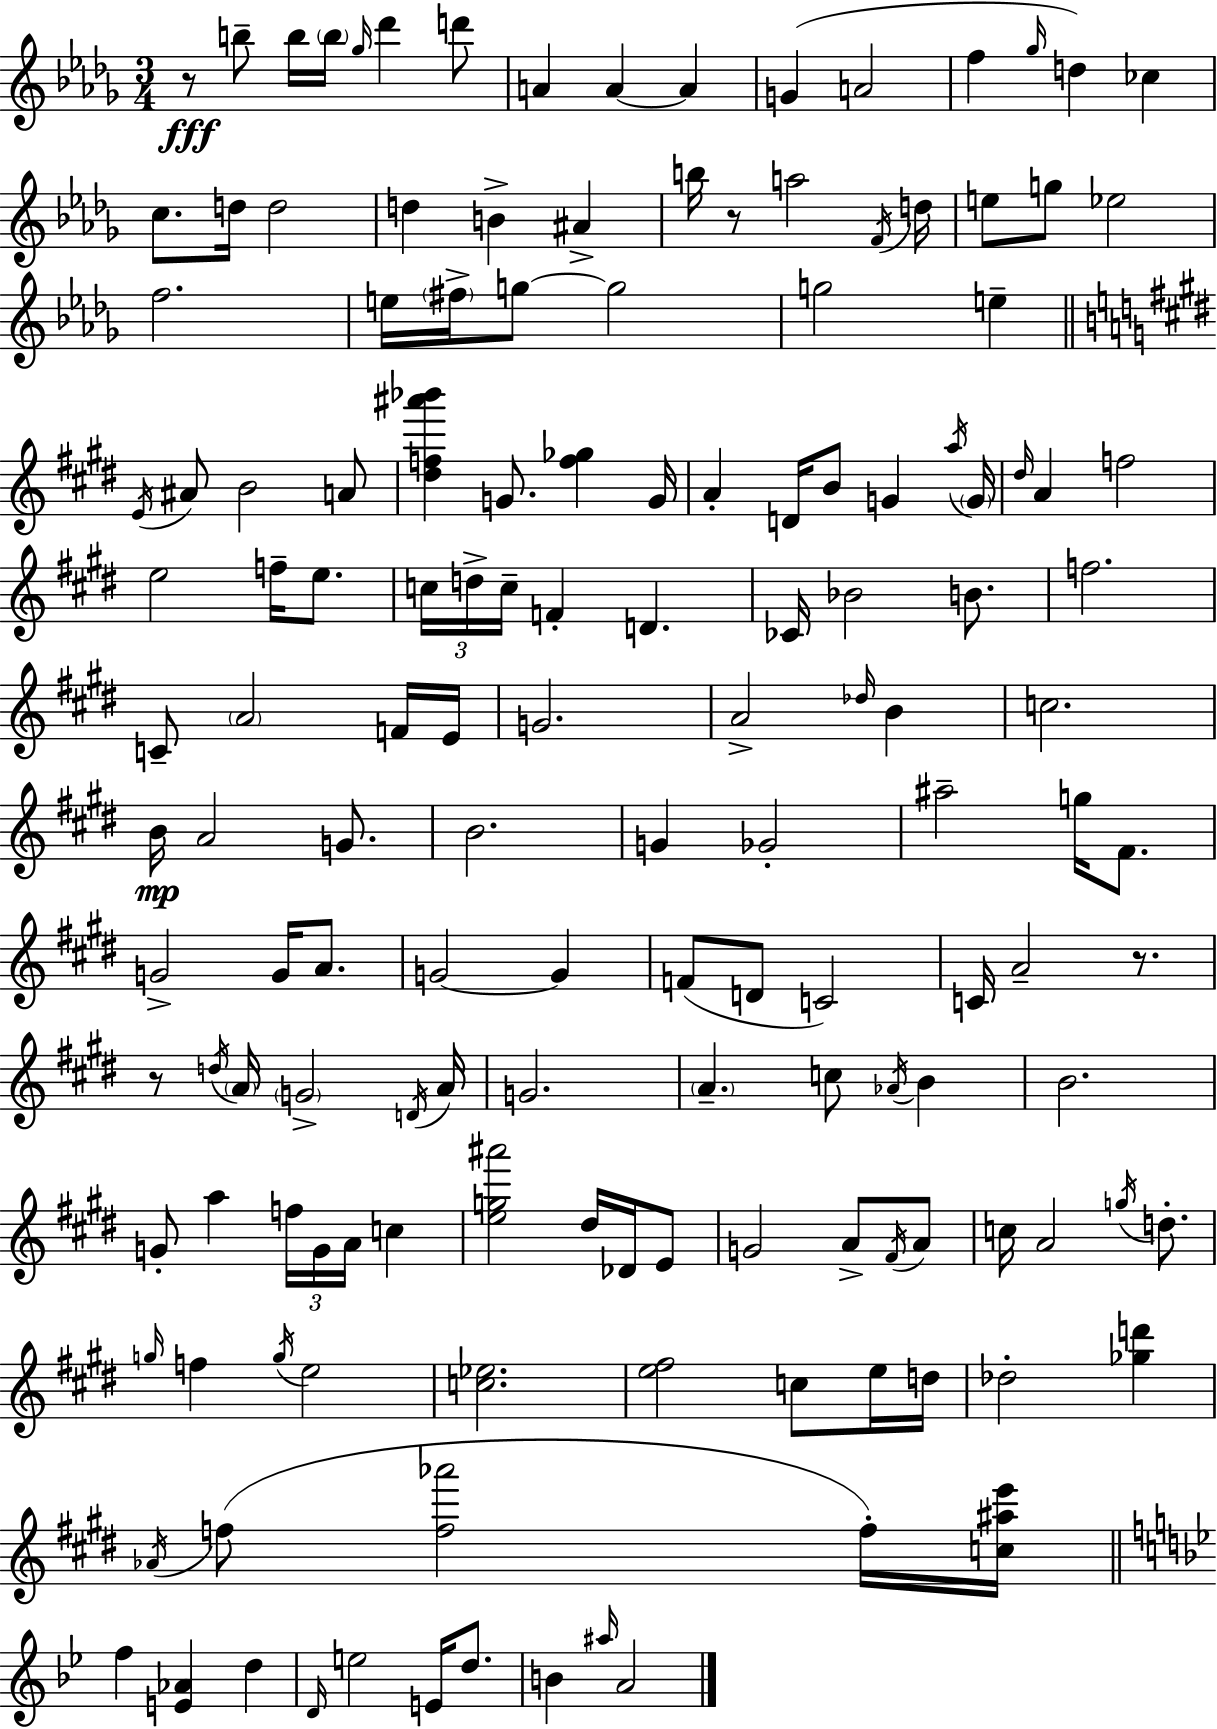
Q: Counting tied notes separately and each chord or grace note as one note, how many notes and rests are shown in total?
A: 151